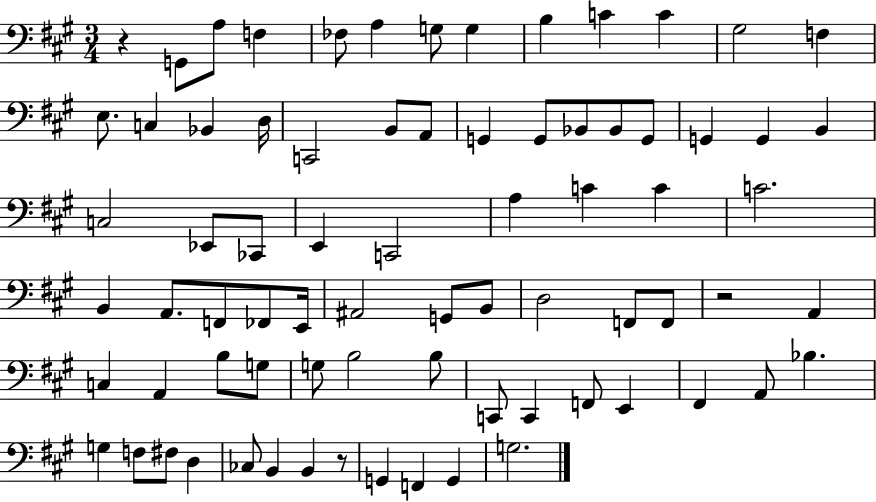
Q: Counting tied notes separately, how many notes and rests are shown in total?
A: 76